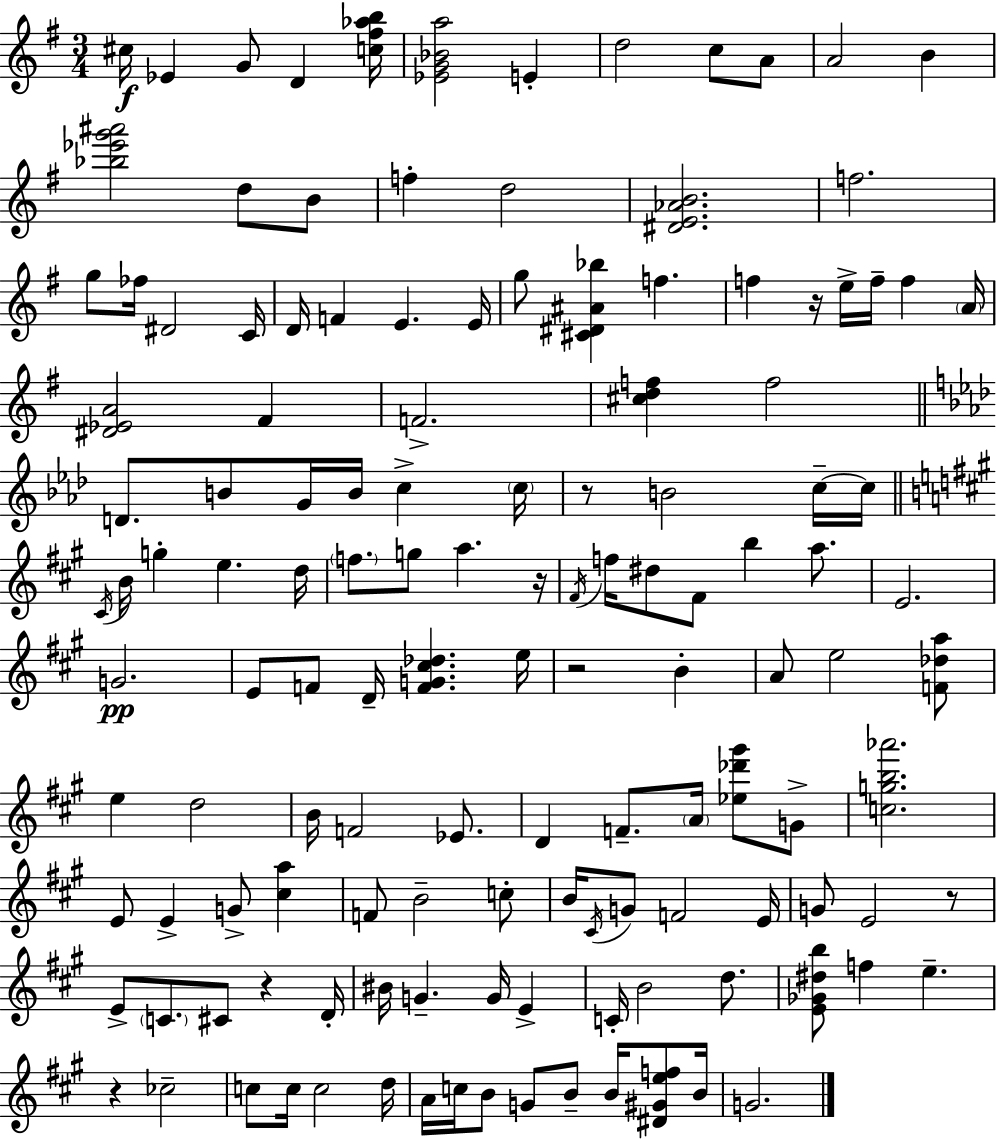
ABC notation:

X:1
T:
M:3/4
L:1/8
K:G
!f!^c/2 _E2 G D2 [=cf_ab]/2 | [_EG_Ba]4 .=E2 | d4 c A | A4 B2 |
[_b_e'g'^a']4 d =B | .=f2 d4 | [^DE_AB]6 | =f6 |
g _f/2 ^D4 C/2 | D/2 =F2 E3 E/2 | g [^C^D^A_b]2 =f3 | =f2 z/2 !accent!e/2 !tenuto!=f/2 =f2 A/2 |
[^D_EA]4 F2 | !accent!=F6 | [^cd=f]2 =f4 ||
K:Ab
=D3/2 =B G/2 =B/2 !accent!c2 c/2 | z =B4 !tenuto!c/2- c/2 ||
K:A
{/C/2} B/2 .=g2 e3 d/2 | =f3/2 =g a3 z/2 | {/F/2} =f/2 ^d ^F b2 a3/2 | E6 |
!pp!=G6 | E =F !tenuto!D/2 [=F=Gc_d]3 e/2 | z4 .B2 | A e4 [=F_da] |
e2 d4 | B/2 =F4 _E3/2 | D2 !tenuto!=F3/2 A/2 [_e_d'g'] !accent!=G | [=c=gb_a']6 |
E !accent!E2 !accent!=G [ca]2 | =F !tenuto!B4 .=c | B/2 {/C/2} =G =F4 E/2 | =G E4 z |
!accent!E =C3/2 ^C z2 .D/2 | ^B/2 !tenuto!=G3 =G/2 !accent!E2 | .=C/2 B4 d3/2 | [E_G^db] =f2 !tenuto!e3 |
z2 !tenuto!_c4 | =c =c/2 =c4 d/2 | A/2 =c/2 B =G !tenuto!B B/2 [^D^Ge=f] B/2 | =G6 |]